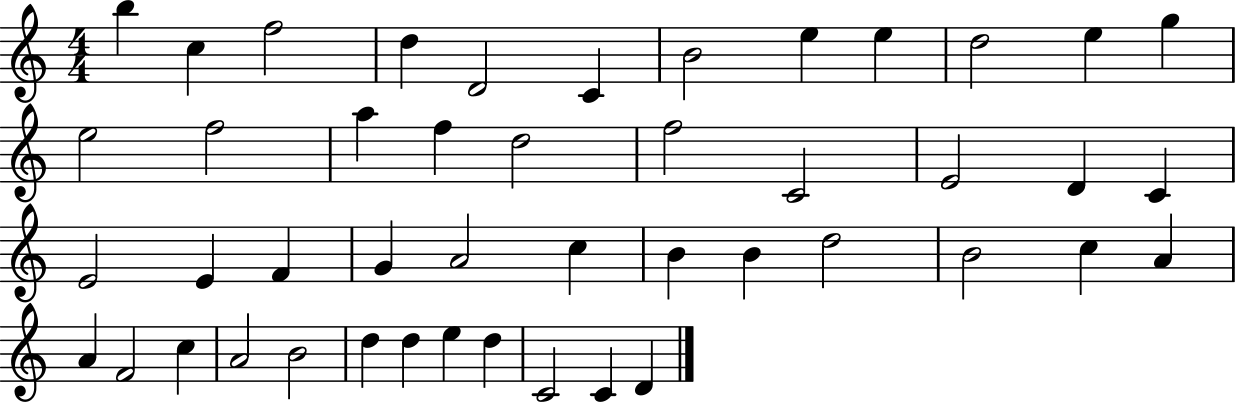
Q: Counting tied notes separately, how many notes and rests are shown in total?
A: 46